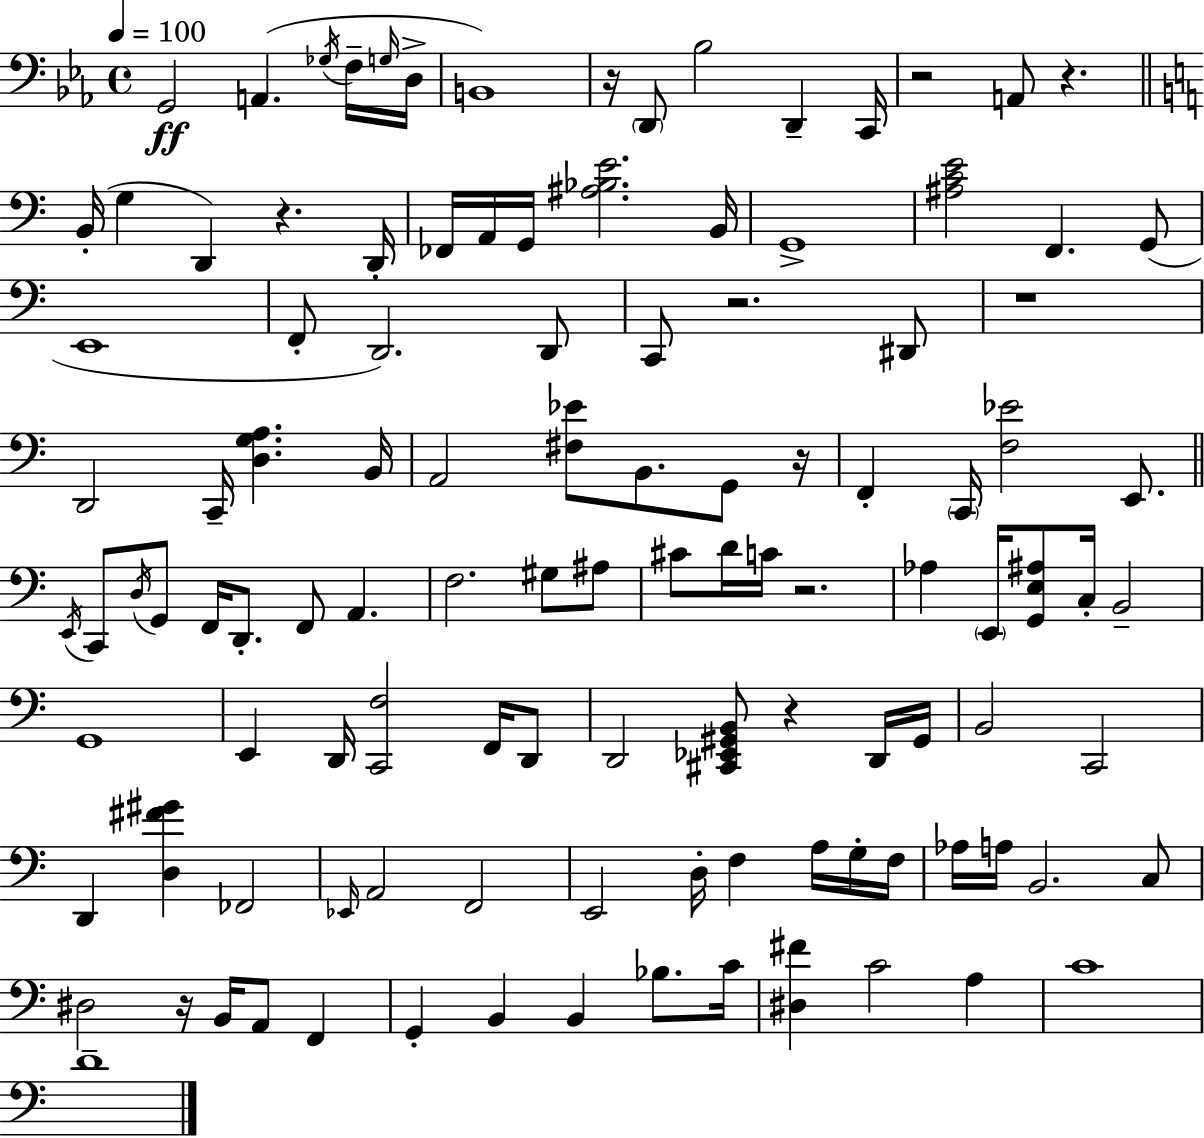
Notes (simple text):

G2/h A2/q. {Gb3/s} F3/s {G3/s} D3/s B2/w R/s D2/e Bb3/h D2/q C2/s R/h A2/e R/q. B2/s G3/q D2/q R/q. D2/s Fb2/s A2/s G2/s [A#3,Bb3,E4]/h. B2/s G2/w [A#3,C4,E4]/h F2/q. G2/e E2/w F2/e D2/h. D2/e C2/e R/h. D#2/e R/w D2/h C2/s [D3,G3,A3]/q. B2/s A2/h [F#3,Eb4]/e B2/e. G2/e R/s F2/q C2/s [F3,Eb4]/h E2/e. {E2/s} C2/e {D3/s} G2/e F2/s D2/e. F2/e A2/q. F3/h. G#3/e A#3/e C#4/e D4/s C4/s R/h. Ab3/q E2/s [G2,E3,A#3]/e C3/s B2/h G2/w E2/q D2/s [C2,F3]/h F2/s D2/e D2/h [C#2,Eb2,G#2,B2]/e R/q D2/s G#2/s B2/h C2/h D2/q [D3,F#4,G#4]/q Fb2/h {Eb2/s} A2/h F2/h E2/h D3/s F3/q A3/s G3/s F3/s Ab3/s A3/s B2/h. C3/e D#3/h R/s B2/s A2/e F2/q G2/q B2/q B2/q Bb3/e. C4/s [D#3,F#4]/q C4/h A3/q C4/w D4/w